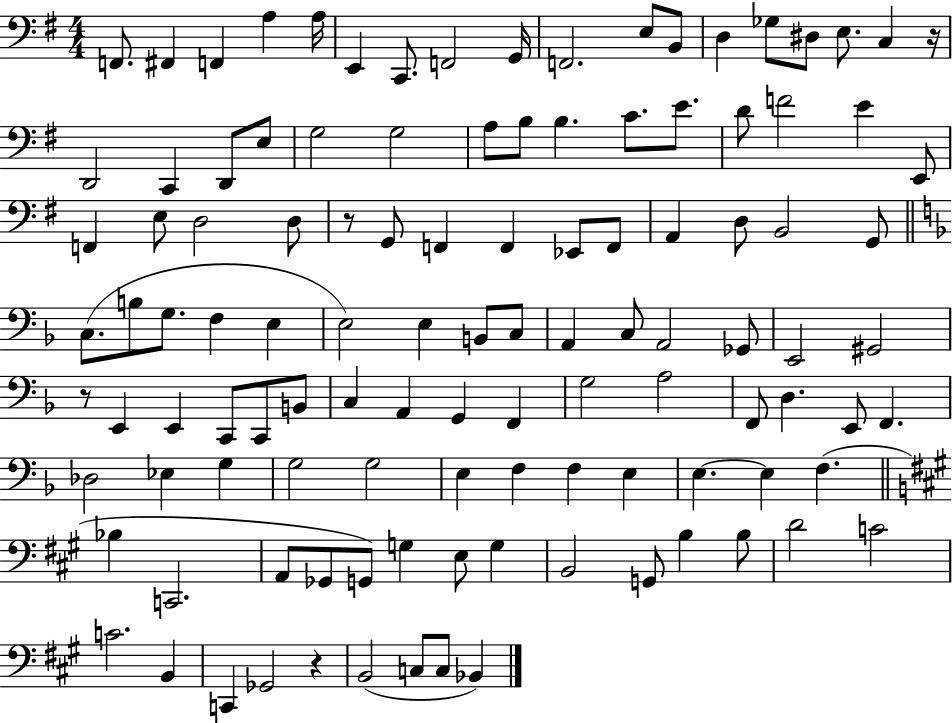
X:1
T:
M:4/4
L:1/8
K:G clef=bass
=F,,3/2 ^F,,2 =F,,2 A,2 A,/2 | E,,2 C,,3/2 =F,,4 G,,/2 | =F,,6 E, B,, | D,2 _G, ^D, E,3/2 C,2 z/2 |
D,,4 C,,2 D,, E, | G,4 G,4 | A, B, B,3 C3/2 E3/2 | D =F4 E2 E,, |
=F,,2 E, D,4 D, | z G,, =F,,2 =F,,2 _E,, =F,, | A,,2 D, B,,4 G,, ||
K:F clef=bass
(C,3/2 =B, G,3/2 F,2 E,2 | E,4) E,2 =B,, C, | A,,2 C, A,,4 _G,, | E,,4 ^G,,4 |
z E,,2 E,,2 C,, C,, =B,, | C,2 A,,2 G,,2 F,,2 | G,4 A,4 | F,, D,3 E,, F,,3 |
_D,4 _E,2 G,2 | G,4 G,4 | E,2 F,2 F,2 E,2 | E,3- E,2 (F,3 ||
K:A clef=bass
_B,2 =C,,6 | A,, _G,, =G,,) =G,2 E, =G,2 | B,,4 =G,, B,2 B, | D4 =C4 |
=C6 B,,2 | =C,,2 _G,,4 z2 | (B,,4 =C, =C, _B,,2) |]